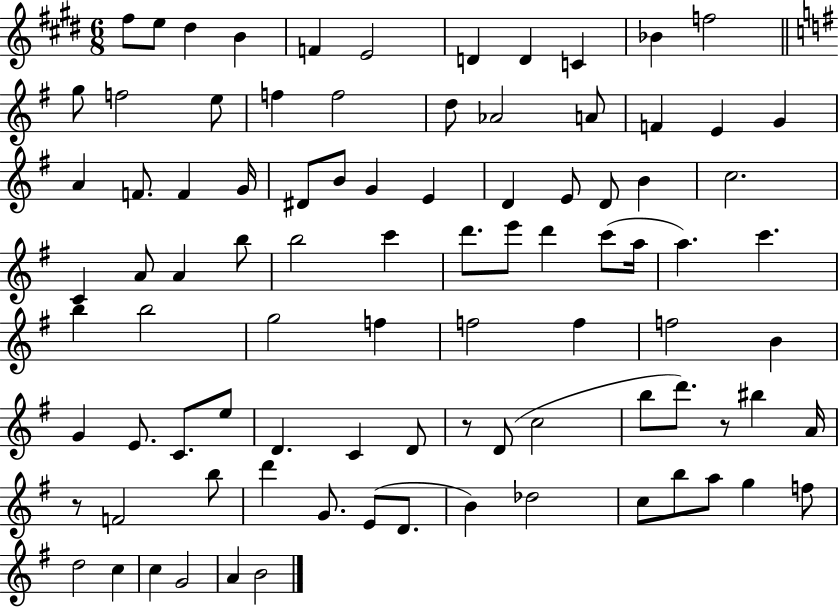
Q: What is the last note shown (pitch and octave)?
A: B4